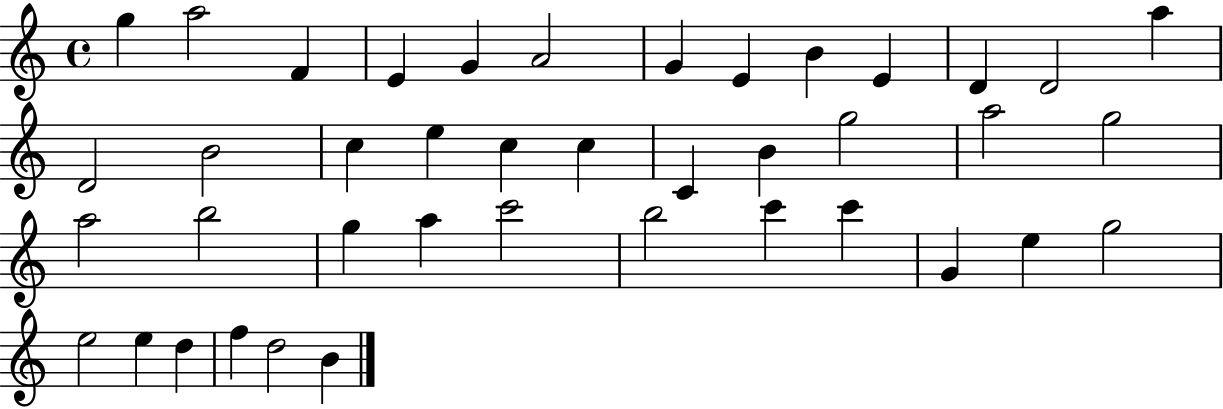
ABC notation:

X:1
T:
M:C
L:1/8
K:C
g2 a4 F2 | E2 G2 A4 | G2 E2 B2 E2 | D2 D4 a2 |
D4 B4 | c2 e2 c2 c2 | C2 B2 g4 | a4 g4 |
a4 b4 | g2 a2 c'4 | b4 c'2 c'2 | G2 e2 g4 |
e4 e2 d2 | f2 d4 B2 |]